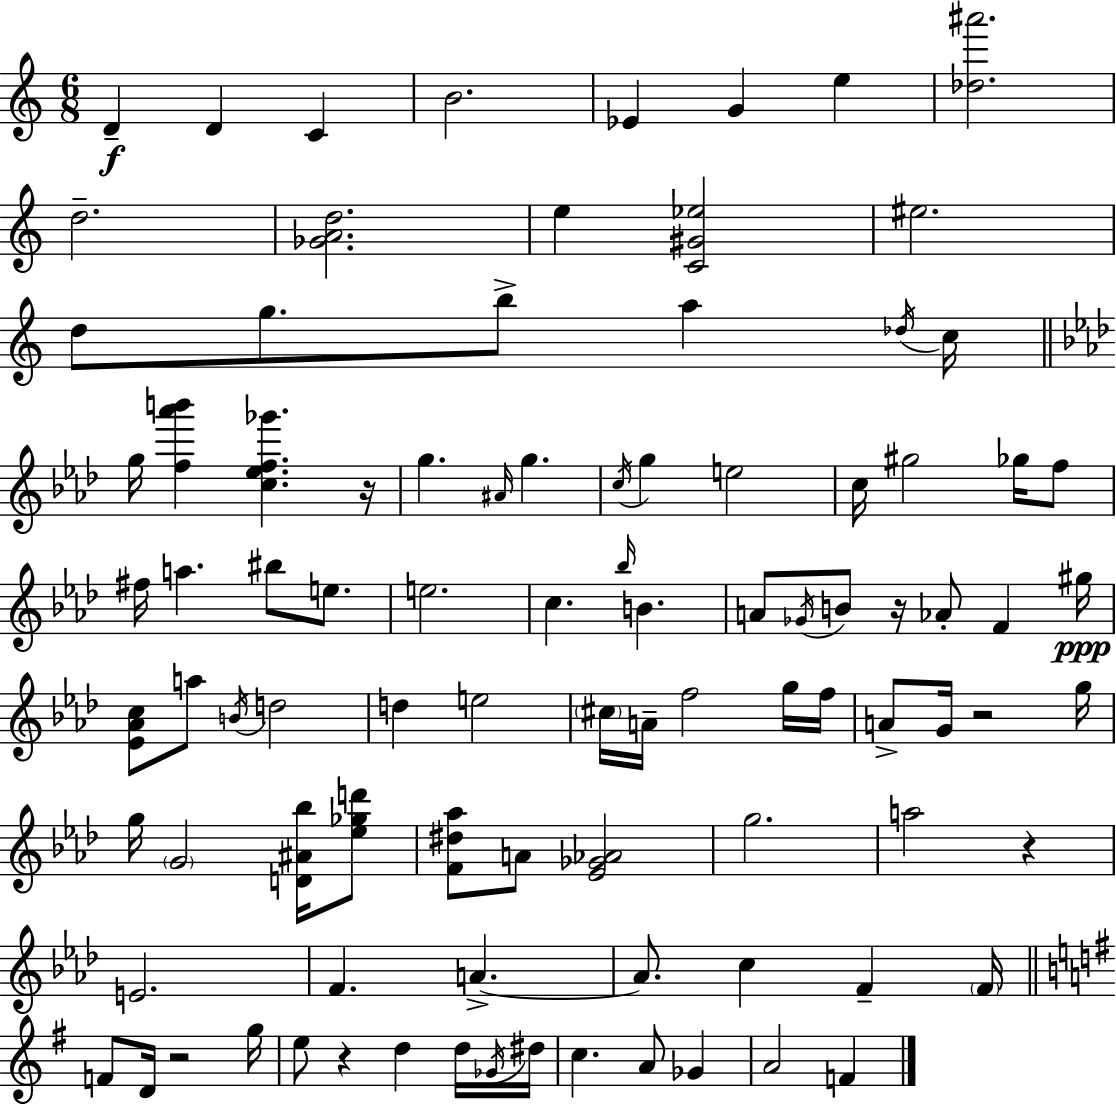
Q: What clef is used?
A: treble